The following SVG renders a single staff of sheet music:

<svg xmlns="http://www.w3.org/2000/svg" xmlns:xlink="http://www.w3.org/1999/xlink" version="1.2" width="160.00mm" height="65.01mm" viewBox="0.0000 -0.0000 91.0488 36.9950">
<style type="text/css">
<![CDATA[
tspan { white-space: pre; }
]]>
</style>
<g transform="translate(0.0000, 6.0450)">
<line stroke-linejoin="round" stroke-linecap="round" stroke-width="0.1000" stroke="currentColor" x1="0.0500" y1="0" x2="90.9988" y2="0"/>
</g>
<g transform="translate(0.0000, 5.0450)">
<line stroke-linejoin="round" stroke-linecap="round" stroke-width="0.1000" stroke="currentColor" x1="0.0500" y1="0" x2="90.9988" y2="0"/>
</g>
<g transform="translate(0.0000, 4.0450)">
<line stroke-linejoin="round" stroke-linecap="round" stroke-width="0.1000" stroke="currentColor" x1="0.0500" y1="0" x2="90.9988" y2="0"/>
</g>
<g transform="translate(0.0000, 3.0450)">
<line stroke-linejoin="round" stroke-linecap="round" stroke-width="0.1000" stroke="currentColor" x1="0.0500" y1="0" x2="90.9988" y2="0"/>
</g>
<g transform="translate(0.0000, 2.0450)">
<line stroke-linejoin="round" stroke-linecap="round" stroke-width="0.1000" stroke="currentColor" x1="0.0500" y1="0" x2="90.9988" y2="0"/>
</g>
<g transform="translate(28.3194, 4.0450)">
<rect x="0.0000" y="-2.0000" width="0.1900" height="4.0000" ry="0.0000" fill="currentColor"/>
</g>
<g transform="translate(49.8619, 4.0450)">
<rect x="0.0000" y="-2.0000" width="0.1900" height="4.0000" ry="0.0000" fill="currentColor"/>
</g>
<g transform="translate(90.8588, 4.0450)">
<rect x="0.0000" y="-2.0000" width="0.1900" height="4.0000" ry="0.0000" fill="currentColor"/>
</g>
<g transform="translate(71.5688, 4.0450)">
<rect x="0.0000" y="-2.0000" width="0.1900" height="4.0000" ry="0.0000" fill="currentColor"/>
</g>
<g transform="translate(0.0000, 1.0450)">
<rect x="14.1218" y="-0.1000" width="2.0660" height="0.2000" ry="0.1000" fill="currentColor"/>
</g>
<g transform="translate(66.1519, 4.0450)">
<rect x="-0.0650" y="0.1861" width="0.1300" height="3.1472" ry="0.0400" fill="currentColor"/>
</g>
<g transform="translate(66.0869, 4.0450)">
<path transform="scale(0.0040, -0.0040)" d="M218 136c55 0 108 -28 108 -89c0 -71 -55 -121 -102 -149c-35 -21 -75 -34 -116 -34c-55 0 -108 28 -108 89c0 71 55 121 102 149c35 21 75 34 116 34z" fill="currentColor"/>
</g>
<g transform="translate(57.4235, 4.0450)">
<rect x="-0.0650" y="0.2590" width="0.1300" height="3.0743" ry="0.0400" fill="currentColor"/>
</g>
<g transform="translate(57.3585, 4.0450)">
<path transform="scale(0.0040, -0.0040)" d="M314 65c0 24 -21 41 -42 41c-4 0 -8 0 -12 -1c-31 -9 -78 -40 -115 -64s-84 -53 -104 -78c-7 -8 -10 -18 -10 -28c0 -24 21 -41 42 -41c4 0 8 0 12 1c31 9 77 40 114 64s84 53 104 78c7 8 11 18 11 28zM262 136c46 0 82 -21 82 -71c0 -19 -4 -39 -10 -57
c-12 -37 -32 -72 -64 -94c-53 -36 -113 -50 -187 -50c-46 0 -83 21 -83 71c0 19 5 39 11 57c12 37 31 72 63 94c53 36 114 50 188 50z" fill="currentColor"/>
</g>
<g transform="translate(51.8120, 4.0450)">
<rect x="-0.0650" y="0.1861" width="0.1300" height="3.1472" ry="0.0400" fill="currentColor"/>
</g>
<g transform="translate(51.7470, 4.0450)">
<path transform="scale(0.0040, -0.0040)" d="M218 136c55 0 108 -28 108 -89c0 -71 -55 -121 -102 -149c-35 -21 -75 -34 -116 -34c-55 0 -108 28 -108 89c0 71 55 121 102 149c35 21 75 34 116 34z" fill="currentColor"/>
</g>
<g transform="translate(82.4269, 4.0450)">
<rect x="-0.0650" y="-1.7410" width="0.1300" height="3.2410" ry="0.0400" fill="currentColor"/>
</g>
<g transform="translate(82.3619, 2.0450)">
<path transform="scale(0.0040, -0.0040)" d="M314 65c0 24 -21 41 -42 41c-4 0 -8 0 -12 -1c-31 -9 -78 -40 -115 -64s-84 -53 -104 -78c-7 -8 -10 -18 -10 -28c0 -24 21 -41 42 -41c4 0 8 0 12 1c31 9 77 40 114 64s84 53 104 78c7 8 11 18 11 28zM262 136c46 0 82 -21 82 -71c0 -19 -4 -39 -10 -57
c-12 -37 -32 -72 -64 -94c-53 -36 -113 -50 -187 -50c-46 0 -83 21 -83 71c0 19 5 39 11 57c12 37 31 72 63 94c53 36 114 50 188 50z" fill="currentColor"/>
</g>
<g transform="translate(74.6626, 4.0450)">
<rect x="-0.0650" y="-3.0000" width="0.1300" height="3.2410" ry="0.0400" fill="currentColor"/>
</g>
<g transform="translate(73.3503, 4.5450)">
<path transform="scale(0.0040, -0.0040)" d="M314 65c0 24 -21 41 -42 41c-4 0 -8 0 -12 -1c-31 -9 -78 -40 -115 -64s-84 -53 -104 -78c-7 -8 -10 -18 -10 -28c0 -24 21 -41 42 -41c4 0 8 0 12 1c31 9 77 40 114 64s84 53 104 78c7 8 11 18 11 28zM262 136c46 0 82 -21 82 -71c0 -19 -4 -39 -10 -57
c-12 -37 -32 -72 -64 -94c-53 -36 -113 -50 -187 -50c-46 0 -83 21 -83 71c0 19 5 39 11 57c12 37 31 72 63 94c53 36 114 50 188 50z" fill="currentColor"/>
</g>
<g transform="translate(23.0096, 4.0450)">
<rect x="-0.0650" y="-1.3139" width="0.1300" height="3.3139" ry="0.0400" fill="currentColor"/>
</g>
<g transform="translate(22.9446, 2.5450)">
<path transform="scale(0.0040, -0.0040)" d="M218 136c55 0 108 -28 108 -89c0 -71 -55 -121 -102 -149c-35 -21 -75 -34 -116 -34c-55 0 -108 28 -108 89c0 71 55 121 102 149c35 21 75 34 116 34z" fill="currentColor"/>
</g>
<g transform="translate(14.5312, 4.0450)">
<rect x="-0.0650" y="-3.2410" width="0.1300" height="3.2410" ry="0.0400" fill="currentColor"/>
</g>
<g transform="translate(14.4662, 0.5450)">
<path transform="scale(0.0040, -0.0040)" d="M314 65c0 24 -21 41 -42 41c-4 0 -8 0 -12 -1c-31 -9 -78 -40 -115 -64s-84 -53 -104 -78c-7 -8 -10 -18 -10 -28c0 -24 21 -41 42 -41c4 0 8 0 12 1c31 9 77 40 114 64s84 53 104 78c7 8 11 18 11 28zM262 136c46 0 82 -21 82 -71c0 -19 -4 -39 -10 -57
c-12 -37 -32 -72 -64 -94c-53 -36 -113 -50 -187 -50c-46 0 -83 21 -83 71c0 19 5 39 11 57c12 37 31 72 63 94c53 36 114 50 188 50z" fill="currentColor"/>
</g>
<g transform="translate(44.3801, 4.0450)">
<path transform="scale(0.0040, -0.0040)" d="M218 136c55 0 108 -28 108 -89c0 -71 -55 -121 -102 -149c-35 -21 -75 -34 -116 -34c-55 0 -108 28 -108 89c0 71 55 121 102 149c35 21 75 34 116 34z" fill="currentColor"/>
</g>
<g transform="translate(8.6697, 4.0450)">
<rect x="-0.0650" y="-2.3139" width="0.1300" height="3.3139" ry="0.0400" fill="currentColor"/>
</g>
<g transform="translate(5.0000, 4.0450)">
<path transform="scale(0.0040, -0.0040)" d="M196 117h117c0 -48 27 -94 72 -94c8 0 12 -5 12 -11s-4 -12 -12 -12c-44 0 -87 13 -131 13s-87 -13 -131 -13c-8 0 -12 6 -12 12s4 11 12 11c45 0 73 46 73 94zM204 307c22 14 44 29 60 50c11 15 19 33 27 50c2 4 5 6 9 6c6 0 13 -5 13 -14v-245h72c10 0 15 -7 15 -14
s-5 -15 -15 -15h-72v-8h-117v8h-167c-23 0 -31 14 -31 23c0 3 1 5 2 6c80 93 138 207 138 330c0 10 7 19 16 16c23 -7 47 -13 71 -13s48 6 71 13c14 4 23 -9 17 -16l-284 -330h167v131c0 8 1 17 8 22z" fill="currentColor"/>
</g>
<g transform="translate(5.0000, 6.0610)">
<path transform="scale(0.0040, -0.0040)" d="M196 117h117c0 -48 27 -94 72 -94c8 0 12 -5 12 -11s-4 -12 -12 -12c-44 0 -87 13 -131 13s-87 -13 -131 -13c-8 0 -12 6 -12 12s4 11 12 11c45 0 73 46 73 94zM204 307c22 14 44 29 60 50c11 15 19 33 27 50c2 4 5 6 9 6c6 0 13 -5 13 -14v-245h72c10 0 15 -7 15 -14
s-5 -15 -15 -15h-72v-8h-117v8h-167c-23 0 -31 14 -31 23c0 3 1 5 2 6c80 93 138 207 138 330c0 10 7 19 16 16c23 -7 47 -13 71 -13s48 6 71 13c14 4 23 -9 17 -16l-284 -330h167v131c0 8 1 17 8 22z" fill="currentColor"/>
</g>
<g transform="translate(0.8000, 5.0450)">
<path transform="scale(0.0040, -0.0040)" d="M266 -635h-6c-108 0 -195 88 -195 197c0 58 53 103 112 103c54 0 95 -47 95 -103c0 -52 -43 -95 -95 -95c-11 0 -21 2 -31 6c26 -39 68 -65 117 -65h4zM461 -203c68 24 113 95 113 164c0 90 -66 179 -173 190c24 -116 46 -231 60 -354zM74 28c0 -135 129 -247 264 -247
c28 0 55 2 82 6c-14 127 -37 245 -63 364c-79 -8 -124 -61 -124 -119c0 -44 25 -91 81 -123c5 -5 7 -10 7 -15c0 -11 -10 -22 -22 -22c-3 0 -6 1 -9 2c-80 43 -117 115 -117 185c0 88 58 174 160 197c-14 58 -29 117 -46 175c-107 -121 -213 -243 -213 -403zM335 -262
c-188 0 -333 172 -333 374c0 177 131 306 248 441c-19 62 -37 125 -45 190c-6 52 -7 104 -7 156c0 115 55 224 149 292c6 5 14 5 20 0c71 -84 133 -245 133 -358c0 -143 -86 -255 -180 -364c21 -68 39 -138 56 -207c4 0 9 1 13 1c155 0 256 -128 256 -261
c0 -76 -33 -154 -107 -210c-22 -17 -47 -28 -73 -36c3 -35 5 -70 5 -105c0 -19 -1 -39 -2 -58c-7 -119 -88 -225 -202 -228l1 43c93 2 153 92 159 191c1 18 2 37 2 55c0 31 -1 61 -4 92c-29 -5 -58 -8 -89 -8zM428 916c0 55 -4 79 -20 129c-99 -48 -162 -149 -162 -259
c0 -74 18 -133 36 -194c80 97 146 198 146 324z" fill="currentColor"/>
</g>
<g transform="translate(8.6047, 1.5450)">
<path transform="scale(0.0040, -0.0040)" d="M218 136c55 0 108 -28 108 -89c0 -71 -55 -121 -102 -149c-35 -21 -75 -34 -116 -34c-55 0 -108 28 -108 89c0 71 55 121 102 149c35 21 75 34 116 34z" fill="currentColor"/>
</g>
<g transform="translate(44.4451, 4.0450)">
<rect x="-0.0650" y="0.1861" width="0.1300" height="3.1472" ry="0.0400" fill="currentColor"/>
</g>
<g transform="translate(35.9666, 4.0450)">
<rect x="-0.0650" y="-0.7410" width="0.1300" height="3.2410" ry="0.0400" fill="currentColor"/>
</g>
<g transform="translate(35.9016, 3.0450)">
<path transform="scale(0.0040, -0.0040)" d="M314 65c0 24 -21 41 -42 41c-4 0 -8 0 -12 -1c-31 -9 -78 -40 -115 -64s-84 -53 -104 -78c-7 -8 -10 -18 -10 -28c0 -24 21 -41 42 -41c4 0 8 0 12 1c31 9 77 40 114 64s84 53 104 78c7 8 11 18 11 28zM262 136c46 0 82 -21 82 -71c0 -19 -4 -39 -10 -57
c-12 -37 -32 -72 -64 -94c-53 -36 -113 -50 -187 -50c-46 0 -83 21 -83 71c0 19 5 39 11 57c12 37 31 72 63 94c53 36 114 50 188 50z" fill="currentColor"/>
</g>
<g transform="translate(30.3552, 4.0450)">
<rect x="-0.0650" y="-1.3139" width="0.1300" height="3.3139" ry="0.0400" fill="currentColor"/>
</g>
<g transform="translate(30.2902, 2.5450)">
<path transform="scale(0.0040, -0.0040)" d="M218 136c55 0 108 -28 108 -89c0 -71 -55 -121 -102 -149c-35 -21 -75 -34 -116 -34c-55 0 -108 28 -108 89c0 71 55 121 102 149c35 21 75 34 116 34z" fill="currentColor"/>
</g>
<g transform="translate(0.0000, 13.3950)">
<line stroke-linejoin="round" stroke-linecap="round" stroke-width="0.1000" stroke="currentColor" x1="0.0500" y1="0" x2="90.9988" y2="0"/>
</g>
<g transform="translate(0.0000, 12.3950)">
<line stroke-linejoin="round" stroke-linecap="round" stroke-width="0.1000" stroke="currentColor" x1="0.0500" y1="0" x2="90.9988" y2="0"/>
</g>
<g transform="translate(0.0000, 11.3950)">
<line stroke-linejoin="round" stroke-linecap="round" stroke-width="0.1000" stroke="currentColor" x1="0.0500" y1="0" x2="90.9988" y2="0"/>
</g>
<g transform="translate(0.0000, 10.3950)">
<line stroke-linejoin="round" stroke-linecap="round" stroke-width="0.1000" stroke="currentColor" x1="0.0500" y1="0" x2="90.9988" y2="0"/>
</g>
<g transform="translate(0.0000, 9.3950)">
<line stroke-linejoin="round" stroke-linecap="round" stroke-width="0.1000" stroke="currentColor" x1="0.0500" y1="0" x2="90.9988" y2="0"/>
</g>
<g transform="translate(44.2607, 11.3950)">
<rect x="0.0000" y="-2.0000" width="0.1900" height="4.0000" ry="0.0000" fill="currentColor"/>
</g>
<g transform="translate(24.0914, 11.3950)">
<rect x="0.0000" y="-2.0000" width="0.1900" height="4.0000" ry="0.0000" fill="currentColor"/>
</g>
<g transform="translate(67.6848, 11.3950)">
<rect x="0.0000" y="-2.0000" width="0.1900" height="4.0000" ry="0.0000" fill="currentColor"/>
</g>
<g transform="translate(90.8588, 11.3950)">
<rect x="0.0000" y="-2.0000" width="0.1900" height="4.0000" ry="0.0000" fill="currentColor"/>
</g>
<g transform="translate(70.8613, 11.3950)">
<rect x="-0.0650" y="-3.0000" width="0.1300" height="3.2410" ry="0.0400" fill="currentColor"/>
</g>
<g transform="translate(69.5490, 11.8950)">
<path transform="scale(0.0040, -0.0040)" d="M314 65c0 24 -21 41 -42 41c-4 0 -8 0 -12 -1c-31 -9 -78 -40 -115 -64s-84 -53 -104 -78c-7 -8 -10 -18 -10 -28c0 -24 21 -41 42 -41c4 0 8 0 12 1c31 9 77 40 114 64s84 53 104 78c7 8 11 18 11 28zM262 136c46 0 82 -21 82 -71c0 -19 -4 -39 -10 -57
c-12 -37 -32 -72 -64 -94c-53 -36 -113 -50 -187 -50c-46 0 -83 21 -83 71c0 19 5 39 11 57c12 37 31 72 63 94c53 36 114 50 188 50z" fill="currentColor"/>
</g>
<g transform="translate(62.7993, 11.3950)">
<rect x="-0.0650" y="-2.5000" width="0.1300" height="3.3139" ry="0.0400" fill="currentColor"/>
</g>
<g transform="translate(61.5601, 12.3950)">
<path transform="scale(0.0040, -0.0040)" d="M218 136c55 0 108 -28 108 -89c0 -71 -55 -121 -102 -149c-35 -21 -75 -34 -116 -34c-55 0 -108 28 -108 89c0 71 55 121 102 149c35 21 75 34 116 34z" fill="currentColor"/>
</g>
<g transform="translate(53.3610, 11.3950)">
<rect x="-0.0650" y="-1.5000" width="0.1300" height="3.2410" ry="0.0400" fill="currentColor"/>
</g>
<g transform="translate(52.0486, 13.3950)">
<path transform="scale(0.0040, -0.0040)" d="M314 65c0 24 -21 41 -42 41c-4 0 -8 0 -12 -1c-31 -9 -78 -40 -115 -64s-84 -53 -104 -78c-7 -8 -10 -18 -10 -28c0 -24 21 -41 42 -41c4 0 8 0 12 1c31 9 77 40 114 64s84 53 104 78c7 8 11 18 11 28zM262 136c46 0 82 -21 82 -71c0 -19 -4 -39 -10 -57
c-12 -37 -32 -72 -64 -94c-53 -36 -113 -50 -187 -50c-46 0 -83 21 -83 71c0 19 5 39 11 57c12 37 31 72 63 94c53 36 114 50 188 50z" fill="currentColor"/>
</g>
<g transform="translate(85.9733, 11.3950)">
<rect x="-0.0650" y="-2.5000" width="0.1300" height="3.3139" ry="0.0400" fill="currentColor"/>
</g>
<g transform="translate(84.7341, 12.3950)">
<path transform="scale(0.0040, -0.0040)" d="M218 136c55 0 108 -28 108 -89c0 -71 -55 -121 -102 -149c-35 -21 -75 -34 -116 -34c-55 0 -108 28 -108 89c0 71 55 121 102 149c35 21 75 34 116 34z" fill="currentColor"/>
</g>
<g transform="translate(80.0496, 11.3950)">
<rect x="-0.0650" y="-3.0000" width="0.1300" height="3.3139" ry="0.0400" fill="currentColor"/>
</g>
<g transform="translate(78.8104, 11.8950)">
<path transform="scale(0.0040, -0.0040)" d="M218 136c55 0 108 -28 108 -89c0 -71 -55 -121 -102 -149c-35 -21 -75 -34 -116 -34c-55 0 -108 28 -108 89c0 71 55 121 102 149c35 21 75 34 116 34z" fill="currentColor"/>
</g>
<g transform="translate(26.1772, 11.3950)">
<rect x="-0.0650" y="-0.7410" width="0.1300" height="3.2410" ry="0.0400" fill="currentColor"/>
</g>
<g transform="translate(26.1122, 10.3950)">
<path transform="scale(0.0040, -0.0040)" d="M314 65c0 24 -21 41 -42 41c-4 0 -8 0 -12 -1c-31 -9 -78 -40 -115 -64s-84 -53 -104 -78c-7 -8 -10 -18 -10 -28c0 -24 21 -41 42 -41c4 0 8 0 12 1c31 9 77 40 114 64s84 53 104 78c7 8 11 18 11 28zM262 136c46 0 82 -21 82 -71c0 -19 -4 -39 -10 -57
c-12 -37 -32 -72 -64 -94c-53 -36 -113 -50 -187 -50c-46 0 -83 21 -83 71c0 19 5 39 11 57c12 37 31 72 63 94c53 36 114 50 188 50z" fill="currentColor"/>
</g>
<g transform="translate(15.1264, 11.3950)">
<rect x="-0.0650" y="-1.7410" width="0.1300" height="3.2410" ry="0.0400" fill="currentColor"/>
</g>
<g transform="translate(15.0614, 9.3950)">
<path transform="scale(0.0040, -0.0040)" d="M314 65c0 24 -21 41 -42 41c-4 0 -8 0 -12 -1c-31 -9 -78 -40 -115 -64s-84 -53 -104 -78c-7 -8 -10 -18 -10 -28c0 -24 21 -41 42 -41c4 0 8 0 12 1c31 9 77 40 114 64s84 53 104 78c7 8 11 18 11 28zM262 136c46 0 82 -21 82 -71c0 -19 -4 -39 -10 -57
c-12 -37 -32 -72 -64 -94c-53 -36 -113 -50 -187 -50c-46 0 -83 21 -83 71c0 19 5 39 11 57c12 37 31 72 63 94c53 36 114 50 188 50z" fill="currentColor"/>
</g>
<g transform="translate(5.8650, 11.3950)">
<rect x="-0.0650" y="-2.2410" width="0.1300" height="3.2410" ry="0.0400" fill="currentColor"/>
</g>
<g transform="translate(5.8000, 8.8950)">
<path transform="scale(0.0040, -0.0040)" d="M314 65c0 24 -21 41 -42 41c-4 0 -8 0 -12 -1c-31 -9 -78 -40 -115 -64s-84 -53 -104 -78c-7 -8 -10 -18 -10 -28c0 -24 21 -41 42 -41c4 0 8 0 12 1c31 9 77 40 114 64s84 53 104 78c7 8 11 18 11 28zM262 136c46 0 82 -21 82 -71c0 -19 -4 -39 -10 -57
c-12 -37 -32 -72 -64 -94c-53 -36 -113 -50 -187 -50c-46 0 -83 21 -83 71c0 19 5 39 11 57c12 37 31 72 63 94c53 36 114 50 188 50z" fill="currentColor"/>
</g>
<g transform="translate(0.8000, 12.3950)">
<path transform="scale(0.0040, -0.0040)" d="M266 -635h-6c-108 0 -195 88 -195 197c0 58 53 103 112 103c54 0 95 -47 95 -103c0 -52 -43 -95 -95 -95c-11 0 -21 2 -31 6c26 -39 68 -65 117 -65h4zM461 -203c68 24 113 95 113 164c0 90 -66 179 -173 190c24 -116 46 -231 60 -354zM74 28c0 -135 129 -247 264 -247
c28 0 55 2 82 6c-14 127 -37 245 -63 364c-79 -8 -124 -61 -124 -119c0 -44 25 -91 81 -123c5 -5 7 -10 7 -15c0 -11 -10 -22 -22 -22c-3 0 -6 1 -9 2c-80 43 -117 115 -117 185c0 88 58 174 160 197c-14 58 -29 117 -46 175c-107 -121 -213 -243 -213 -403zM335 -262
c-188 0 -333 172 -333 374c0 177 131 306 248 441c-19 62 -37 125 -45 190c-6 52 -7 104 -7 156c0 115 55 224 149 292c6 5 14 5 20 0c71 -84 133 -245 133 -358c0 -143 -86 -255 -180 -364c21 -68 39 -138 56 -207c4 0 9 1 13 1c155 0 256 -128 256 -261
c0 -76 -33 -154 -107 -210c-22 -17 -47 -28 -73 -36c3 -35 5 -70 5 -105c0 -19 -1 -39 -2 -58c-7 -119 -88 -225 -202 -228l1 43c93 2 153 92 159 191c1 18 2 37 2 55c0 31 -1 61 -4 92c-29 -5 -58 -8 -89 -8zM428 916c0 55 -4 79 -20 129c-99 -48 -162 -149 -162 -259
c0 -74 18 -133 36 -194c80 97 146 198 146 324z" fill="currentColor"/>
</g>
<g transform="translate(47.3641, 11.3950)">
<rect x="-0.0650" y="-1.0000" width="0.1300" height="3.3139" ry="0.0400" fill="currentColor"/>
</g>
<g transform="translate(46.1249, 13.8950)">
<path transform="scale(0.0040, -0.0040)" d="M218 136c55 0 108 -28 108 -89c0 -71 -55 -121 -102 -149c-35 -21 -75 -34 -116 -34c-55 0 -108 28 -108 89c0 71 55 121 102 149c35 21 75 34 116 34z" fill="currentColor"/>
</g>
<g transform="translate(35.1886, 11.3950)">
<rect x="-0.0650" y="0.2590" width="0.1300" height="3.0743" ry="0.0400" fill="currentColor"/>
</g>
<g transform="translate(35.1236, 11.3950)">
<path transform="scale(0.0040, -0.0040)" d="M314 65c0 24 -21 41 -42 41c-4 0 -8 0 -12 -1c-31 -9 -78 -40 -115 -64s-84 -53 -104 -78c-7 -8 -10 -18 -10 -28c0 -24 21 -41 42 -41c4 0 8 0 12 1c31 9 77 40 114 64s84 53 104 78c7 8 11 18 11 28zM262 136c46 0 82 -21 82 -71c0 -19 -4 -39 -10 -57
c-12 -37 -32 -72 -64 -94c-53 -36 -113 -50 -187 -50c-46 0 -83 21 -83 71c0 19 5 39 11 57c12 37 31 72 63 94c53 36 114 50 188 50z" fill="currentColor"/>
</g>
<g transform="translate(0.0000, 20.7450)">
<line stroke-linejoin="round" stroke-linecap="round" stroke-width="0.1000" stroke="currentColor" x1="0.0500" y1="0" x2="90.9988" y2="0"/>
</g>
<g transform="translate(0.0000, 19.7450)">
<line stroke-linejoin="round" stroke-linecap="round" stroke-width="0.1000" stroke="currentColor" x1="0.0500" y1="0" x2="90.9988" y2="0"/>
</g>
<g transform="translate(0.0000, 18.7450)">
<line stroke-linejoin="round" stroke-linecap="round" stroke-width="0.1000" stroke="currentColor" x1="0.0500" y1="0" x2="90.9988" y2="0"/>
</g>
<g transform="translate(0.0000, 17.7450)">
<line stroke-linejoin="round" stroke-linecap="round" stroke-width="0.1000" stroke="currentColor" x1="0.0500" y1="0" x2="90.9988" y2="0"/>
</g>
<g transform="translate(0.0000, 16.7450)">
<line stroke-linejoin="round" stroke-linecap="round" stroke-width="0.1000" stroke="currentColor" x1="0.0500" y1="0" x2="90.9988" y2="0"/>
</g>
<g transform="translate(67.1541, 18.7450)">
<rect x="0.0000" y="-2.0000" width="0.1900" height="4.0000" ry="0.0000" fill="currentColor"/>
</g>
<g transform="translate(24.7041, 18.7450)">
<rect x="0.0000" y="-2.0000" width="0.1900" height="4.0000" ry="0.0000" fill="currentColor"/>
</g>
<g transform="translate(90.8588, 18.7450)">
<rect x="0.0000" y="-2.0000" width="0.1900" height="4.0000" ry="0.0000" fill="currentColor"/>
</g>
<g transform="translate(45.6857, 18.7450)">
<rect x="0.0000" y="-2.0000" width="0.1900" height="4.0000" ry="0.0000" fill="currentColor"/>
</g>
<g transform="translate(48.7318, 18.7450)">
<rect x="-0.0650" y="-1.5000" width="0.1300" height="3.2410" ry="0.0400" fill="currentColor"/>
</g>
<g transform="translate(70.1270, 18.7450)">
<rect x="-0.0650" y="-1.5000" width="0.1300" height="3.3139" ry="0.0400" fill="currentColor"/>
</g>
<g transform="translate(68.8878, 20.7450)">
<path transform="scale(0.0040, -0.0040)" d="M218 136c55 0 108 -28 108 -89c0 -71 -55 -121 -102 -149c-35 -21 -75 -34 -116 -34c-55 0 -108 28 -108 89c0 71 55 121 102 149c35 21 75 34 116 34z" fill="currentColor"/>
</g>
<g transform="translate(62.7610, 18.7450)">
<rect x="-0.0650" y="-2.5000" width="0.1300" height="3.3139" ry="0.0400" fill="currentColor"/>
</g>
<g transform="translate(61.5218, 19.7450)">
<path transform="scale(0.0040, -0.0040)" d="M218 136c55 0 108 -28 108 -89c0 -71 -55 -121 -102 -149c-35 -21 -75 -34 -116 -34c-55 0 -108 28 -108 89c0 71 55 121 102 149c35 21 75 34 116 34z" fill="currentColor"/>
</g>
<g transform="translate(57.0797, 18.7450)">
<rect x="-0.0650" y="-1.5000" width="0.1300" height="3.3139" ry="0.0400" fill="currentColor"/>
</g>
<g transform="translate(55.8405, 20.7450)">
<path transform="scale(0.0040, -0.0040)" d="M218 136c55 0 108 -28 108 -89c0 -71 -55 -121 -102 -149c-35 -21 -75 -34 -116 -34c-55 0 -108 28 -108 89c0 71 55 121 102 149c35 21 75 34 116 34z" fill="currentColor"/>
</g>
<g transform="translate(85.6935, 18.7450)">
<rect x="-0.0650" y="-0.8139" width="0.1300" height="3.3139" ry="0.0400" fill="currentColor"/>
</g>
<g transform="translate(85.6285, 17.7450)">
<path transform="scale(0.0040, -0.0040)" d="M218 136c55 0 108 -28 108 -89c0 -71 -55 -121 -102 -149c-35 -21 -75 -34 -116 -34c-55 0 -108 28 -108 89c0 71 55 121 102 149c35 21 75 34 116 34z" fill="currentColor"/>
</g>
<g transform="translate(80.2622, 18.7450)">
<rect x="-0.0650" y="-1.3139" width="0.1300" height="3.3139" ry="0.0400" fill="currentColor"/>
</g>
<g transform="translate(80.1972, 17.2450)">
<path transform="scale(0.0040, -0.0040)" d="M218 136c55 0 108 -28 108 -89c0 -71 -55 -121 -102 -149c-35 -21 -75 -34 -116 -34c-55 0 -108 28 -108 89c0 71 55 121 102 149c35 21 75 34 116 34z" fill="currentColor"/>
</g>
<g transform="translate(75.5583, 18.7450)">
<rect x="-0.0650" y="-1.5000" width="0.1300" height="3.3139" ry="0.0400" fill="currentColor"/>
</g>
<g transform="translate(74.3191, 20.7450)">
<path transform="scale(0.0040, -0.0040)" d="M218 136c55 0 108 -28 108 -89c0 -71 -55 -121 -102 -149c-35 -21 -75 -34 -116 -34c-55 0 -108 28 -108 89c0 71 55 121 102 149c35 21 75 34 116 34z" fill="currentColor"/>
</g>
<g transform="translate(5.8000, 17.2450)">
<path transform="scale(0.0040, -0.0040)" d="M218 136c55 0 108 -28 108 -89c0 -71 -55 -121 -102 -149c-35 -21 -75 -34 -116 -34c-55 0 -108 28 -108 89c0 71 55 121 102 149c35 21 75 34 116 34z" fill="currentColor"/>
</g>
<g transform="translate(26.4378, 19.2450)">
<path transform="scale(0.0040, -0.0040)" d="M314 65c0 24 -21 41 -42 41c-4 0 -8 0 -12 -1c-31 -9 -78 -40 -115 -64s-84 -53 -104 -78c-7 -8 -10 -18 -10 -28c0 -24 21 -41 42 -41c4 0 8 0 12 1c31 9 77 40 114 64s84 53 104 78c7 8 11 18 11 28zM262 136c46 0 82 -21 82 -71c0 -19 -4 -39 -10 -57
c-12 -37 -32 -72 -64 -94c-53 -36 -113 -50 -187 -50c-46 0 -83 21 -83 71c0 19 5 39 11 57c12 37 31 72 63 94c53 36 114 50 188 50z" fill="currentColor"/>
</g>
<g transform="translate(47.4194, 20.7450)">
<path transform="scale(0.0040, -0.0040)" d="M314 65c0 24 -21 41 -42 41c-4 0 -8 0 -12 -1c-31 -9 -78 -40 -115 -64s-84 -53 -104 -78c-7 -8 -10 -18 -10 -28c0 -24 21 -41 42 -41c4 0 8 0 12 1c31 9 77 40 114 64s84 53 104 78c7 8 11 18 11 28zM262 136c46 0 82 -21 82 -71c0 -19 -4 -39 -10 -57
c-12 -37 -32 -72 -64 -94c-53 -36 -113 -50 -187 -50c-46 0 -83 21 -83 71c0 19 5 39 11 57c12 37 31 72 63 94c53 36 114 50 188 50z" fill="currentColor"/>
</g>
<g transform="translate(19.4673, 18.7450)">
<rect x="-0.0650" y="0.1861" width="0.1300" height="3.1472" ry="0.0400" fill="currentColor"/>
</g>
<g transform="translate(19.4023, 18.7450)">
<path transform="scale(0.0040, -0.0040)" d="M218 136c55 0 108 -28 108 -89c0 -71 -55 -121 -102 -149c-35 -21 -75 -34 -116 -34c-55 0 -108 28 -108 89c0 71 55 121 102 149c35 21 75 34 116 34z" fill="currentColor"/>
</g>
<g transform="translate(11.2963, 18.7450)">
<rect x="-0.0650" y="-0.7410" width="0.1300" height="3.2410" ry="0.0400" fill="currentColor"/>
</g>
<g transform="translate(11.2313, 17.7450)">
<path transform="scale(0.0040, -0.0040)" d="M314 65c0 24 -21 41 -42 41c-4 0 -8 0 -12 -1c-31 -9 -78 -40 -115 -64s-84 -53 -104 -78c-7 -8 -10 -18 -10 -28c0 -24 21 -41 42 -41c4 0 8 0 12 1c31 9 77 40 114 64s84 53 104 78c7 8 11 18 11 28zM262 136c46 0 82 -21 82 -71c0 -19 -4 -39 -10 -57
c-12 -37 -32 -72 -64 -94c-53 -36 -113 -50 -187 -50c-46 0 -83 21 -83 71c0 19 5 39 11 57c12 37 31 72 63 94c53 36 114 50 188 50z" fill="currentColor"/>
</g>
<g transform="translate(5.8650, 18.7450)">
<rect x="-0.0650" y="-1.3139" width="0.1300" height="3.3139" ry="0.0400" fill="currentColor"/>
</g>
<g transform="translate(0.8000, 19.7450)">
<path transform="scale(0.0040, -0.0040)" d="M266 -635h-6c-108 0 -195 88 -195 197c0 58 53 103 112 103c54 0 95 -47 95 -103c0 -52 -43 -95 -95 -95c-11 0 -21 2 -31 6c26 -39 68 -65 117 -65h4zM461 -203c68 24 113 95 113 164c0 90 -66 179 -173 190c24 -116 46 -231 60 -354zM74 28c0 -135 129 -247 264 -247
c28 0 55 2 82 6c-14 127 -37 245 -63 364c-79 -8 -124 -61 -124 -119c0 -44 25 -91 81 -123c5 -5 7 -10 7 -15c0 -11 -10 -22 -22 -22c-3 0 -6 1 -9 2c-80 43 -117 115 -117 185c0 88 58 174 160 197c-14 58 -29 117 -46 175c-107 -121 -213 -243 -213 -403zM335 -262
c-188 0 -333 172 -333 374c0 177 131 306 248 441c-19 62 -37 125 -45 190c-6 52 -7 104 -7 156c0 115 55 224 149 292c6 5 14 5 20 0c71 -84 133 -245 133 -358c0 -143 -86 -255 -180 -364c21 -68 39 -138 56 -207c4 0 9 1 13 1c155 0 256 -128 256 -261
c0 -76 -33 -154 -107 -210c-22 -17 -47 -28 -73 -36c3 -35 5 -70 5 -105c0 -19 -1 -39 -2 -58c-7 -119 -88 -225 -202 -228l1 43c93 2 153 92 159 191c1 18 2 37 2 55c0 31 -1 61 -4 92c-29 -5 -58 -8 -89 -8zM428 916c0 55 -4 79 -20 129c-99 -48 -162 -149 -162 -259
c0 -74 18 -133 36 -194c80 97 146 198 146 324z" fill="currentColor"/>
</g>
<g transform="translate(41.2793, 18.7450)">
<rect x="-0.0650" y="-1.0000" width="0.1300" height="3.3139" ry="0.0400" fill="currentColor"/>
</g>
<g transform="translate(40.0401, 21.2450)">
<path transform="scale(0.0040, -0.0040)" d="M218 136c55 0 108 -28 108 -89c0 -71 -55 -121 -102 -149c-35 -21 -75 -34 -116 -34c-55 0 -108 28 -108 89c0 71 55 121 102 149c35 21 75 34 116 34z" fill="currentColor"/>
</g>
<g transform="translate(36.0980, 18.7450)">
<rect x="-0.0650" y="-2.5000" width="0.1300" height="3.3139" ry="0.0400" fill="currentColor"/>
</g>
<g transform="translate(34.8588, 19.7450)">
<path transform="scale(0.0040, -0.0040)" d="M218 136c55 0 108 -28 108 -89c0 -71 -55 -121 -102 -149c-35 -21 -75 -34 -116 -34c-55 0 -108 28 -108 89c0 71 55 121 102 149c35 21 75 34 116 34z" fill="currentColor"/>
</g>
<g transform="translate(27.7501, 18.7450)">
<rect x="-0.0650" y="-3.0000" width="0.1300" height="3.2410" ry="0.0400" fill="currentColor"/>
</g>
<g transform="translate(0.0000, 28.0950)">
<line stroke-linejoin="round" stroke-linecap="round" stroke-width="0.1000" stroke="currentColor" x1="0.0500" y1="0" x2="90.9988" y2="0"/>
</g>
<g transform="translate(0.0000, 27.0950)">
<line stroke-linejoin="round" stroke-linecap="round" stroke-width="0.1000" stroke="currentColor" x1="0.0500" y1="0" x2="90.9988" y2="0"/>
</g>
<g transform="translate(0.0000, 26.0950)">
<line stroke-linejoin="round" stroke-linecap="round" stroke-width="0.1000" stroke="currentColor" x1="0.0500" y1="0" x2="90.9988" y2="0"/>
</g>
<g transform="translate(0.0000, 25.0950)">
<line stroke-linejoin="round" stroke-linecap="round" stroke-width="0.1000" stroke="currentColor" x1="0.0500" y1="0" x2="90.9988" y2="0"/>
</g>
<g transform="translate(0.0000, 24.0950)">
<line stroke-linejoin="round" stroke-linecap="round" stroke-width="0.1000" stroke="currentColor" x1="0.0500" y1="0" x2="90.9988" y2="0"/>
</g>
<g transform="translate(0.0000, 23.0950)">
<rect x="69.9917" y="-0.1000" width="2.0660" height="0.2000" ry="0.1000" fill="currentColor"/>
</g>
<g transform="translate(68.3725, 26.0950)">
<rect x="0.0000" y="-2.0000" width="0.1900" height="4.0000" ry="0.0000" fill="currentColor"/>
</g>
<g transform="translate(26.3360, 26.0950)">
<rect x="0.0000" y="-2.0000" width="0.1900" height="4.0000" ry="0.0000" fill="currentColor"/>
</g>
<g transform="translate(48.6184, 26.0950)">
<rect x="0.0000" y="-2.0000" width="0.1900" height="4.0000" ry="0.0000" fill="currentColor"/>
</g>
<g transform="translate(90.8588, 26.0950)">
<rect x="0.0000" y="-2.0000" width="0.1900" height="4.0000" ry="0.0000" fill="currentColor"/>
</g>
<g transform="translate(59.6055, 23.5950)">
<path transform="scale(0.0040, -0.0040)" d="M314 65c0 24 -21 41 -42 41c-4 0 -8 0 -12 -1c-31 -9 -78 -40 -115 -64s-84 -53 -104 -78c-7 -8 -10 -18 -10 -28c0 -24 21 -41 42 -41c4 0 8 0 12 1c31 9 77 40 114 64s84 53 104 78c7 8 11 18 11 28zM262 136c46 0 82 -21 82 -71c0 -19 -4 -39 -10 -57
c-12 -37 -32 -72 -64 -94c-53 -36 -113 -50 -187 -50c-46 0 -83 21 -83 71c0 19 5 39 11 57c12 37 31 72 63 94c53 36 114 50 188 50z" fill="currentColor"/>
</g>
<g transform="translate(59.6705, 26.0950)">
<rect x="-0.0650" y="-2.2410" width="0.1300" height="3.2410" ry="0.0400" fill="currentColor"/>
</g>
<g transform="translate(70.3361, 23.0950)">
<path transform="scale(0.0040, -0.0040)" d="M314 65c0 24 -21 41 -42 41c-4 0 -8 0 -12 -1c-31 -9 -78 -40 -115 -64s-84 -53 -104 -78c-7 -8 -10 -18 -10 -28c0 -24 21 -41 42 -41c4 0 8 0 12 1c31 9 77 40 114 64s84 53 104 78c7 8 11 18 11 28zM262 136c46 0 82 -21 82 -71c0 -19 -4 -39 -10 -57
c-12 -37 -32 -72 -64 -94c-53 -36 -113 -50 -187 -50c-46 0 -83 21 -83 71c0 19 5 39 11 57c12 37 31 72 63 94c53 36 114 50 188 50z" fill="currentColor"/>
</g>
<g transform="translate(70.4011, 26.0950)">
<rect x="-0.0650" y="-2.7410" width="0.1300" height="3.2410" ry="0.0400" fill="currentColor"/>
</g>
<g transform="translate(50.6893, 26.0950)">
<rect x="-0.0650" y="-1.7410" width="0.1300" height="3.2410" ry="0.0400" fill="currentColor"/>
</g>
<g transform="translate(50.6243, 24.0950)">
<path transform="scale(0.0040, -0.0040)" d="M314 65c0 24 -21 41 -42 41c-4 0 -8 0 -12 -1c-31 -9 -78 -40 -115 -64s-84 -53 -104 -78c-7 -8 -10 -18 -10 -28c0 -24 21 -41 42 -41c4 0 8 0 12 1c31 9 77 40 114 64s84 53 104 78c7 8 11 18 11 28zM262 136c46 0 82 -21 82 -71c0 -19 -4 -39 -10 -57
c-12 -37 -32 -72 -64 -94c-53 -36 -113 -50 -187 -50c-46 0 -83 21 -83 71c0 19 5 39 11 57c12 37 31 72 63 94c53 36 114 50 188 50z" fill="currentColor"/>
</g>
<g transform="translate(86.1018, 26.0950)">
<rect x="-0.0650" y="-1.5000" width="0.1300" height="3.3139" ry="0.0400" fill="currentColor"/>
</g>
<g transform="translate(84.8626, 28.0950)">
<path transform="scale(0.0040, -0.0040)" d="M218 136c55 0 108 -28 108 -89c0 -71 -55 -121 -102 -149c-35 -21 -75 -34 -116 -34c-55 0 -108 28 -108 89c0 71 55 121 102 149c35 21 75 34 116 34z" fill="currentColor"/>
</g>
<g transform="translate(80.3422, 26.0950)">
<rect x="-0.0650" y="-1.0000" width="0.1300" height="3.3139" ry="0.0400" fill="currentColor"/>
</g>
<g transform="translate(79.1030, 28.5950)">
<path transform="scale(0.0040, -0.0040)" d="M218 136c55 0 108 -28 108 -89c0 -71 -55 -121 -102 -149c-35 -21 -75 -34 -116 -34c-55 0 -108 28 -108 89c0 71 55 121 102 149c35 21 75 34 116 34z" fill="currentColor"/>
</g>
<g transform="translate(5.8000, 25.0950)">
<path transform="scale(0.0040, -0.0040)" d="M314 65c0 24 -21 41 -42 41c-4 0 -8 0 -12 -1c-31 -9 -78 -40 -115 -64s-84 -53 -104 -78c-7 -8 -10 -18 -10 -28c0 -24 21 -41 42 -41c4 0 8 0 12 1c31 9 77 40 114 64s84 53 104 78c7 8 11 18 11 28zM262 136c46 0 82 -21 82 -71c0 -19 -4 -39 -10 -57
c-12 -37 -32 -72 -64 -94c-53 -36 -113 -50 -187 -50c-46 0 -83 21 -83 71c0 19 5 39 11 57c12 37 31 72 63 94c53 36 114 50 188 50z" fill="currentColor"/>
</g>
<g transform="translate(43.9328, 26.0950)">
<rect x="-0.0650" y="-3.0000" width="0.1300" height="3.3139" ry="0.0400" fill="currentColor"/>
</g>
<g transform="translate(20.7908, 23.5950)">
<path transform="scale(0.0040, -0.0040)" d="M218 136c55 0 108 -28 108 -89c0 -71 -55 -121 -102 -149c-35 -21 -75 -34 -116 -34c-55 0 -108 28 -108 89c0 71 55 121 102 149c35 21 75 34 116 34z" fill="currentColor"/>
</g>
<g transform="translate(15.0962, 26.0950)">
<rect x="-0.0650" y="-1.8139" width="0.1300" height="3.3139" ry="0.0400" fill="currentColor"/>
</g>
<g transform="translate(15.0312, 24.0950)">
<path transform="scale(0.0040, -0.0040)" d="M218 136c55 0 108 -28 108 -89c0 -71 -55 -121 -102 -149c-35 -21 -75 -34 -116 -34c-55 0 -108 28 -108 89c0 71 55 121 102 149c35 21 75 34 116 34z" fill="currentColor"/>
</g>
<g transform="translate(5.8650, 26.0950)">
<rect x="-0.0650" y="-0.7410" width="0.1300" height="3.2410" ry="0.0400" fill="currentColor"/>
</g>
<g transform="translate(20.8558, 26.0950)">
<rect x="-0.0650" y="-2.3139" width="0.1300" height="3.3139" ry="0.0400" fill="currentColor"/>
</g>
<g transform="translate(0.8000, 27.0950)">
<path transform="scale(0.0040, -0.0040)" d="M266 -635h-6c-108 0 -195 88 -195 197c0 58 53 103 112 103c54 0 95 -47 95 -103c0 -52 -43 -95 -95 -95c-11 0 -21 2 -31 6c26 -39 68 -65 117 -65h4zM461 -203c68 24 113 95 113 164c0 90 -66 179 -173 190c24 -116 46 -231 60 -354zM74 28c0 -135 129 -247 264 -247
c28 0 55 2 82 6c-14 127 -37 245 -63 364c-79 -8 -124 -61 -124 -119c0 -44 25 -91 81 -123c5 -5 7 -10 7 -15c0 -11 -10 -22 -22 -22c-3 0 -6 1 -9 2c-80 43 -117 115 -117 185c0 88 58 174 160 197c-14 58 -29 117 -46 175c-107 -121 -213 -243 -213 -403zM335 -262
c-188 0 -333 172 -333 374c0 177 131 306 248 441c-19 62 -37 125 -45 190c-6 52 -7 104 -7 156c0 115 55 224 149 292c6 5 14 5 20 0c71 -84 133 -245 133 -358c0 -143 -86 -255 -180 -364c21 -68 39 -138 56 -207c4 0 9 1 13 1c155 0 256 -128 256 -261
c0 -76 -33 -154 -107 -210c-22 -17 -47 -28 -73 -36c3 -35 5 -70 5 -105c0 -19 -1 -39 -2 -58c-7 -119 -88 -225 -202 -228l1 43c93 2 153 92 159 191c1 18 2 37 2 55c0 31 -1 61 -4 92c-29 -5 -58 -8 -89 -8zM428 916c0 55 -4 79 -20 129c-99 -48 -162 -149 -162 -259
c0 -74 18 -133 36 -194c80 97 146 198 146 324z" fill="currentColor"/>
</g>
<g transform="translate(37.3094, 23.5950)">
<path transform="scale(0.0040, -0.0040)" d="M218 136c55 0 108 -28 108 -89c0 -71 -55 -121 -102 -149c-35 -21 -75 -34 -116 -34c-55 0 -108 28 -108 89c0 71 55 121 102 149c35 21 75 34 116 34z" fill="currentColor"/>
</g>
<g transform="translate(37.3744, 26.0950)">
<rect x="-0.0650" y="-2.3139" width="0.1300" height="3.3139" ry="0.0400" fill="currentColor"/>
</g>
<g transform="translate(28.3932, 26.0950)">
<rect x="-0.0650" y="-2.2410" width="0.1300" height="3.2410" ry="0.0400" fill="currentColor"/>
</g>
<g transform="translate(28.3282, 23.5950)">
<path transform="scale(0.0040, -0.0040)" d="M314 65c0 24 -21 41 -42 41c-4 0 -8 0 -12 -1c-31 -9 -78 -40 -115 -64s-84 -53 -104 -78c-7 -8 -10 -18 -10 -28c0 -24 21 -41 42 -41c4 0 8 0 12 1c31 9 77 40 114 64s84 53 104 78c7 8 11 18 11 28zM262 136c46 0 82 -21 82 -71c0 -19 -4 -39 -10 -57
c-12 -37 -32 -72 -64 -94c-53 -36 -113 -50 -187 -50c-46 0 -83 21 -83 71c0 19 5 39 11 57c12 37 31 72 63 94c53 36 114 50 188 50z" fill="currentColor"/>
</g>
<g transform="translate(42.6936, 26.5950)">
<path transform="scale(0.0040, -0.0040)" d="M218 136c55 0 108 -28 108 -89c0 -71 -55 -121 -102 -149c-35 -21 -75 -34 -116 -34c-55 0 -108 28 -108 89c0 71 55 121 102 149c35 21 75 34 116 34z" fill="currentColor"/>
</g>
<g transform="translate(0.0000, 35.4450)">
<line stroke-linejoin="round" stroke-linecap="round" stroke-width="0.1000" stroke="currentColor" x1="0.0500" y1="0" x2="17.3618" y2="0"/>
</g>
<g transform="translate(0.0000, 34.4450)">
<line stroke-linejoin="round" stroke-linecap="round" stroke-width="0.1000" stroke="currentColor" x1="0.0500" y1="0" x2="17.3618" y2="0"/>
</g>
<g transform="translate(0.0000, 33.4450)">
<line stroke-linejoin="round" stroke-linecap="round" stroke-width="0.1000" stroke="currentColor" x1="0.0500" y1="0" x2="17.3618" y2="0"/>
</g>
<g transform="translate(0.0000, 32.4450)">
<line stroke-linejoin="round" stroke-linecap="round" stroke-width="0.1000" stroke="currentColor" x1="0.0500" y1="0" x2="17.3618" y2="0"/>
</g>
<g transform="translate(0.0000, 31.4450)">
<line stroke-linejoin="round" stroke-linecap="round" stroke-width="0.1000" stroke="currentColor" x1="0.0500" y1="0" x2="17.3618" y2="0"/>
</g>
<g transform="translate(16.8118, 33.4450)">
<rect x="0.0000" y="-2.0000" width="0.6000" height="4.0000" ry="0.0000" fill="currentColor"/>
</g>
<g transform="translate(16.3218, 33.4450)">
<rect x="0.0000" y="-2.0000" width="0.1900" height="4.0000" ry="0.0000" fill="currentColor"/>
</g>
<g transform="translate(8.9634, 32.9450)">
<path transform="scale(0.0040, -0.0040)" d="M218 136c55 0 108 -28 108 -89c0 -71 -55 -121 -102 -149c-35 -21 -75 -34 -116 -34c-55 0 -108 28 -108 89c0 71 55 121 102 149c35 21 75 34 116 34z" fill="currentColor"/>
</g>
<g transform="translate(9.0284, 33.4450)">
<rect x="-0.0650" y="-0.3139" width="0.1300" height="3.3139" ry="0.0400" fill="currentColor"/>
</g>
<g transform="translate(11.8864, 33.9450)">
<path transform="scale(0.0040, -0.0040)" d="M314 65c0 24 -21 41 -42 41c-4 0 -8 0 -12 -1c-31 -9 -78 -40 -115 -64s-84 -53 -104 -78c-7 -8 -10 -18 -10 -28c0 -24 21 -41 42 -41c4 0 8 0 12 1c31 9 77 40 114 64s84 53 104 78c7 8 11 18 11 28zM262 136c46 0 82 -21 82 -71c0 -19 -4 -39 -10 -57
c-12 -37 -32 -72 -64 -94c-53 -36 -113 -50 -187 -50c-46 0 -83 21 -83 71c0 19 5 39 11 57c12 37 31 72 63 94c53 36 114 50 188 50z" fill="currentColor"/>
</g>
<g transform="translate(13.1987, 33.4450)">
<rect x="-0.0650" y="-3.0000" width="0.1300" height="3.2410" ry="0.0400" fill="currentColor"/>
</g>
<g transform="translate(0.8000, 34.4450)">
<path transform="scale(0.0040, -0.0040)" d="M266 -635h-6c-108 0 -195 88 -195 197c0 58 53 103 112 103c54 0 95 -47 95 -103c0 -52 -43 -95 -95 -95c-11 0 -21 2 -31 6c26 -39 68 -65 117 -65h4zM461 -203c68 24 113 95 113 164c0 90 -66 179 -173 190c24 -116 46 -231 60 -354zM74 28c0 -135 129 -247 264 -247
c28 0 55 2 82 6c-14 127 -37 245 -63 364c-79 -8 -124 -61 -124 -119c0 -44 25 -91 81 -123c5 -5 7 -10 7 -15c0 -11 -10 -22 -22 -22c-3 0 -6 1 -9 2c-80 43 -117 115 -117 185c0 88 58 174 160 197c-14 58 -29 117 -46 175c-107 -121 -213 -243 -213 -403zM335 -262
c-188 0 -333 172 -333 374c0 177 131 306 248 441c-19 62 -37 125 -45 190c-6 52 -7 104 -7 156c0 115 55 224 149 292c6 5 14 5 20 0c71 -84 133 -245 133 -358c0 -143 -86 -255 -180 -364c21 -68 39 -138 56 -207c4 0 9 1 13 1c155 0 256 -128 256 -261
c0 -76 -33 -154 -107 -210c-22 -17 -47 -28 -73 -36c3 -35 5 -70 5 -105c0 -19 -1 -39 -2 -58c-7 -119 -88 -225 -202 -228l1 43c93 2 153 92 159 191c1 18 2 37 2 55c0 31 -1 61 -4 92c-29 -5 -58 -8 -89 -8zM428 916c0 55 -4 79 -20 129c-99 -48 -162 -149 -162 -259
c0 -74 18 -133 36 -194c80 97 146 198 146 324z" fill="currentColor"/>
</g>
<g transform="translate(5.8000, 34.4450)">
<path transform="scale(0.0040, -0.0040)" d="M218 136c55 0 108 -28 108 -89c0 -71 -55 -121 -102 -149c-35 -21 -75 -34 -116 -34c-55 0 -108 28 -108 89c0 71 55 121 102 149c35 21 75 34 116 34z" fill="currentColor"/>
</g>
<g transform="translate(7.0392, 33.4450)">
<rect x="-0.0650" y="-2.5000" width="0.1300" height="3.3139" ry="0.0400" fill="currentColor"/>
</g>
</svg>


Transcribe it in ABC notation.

X:1
T:
M:4/4
L:1/8
K:C
g2 b4 e2 | e2 d4 B2 | B2 B4 B2 | A4 f4 |
g4 f4 | d4 B4 | D2 E4 G2 | A4 A2 G2 |
e2 d4 B2 | A4 G2 D2 | E4 E2 G2 | E2 E2 e2 d2 |
d4 f2 g2 | g4 g2 A2 | f4 g4 | a4 D2 E2 |
G2 c2 A4 |]